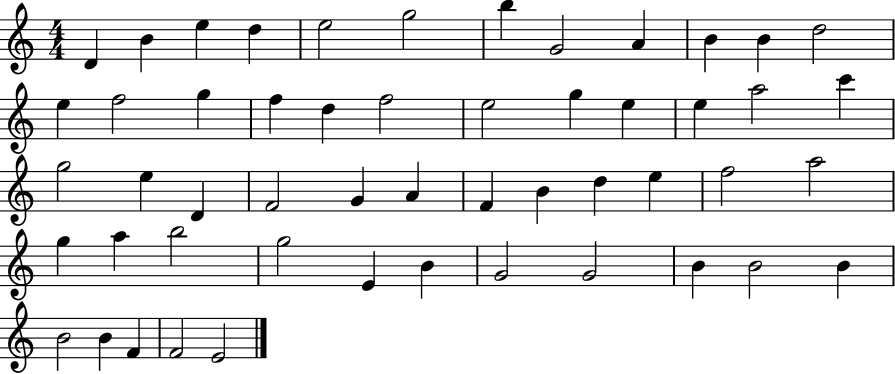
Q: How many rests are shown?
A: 0